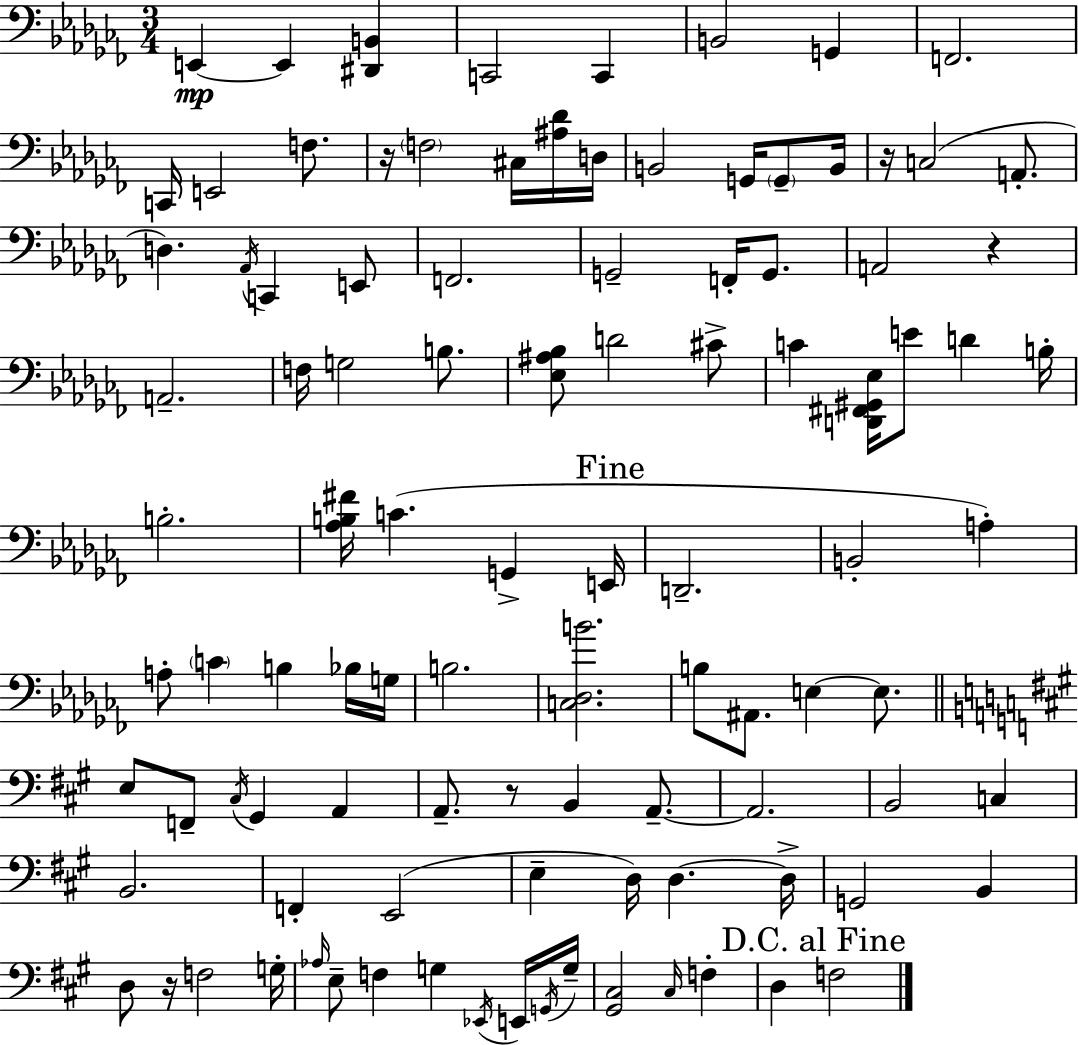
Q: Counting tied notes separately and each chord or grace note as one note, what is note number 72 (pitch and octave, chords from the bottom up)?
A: C3